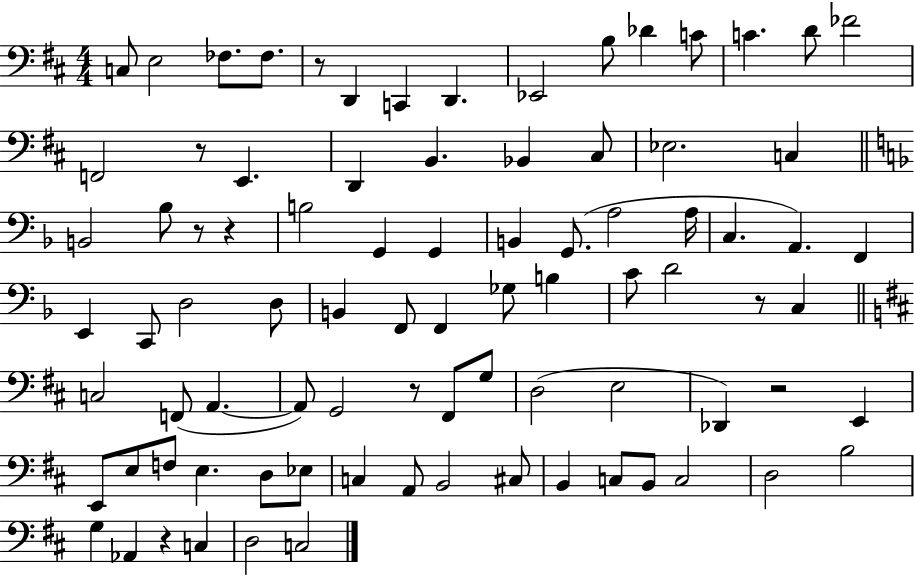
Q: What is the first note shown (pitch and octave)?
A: C3